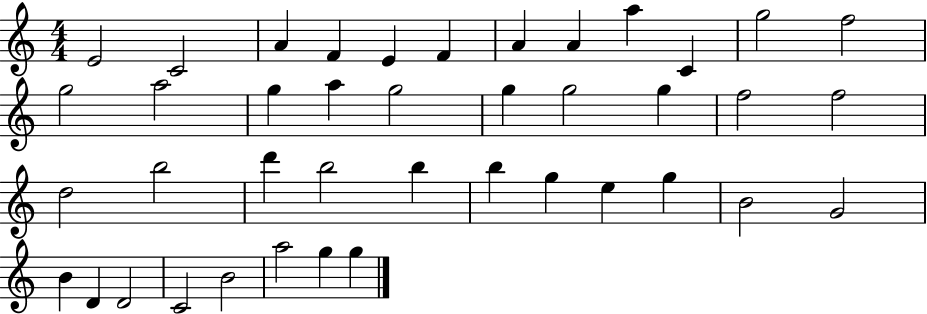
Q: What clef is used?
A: treble